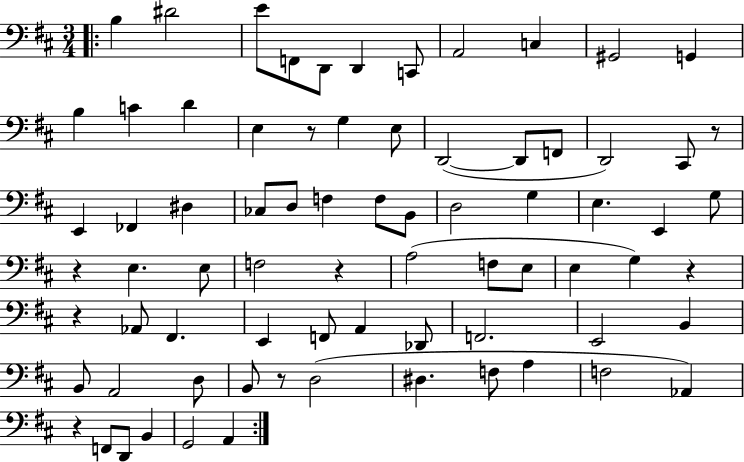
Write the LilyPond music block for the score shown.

{
  \clef bass
  \numericTimeSignature
  \time 3/4
  \key d \major
  \repeat volta 2 { \bar ".|:" b4 dis'2 | e'8 f,8 d,8 d,4 c,8 | a,2 c4 | gis,2 g,4 | \break b4 c'4 d'4 | e4 r8 g4 e8 | d,2~( d,8 f,8 | d,2) cis,8 r8 | \break e,4 fes,4 dis4 | ces8 d8 f4 f8 b,8 | d2 g4 | e4. e,4 g8 | \break r4 e4. e8 | f2 r4 | a2( f8 e8 | e4 g4) r4 | \break r4 aes,8 fis,4. | e,4 f,8 a,4 des,8 | f,2. | e,2 b,4 | \break b,8 a,2 d8 | b,8 r8 d2( | dis4. f8 a4 | f2 aes,4) | \break r4 f,8 d,8 b,4 | g,2 a,4 | }
}